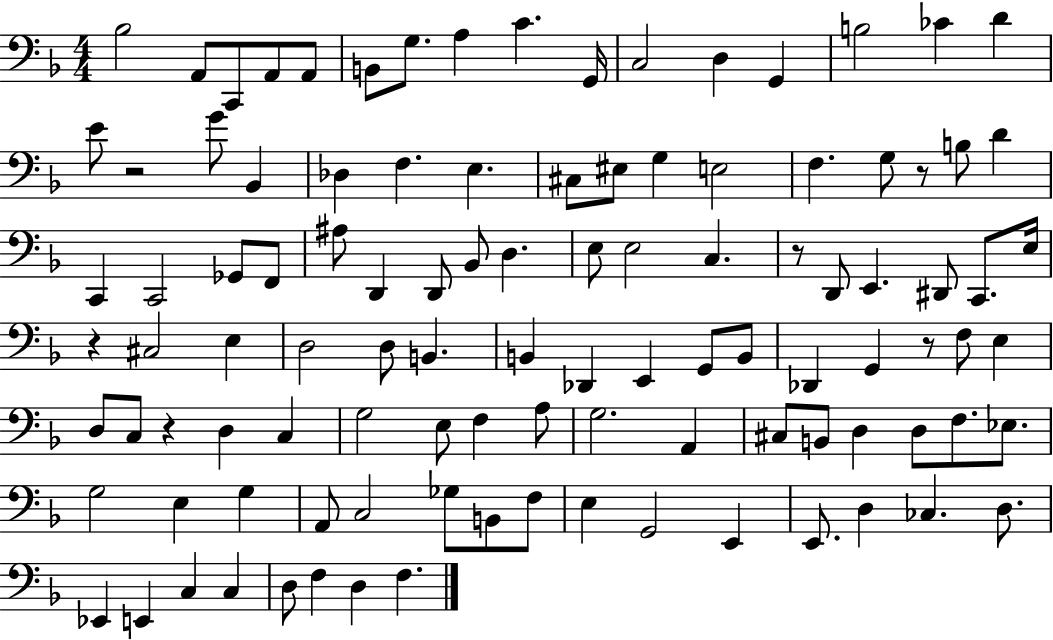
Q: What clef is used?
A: bass